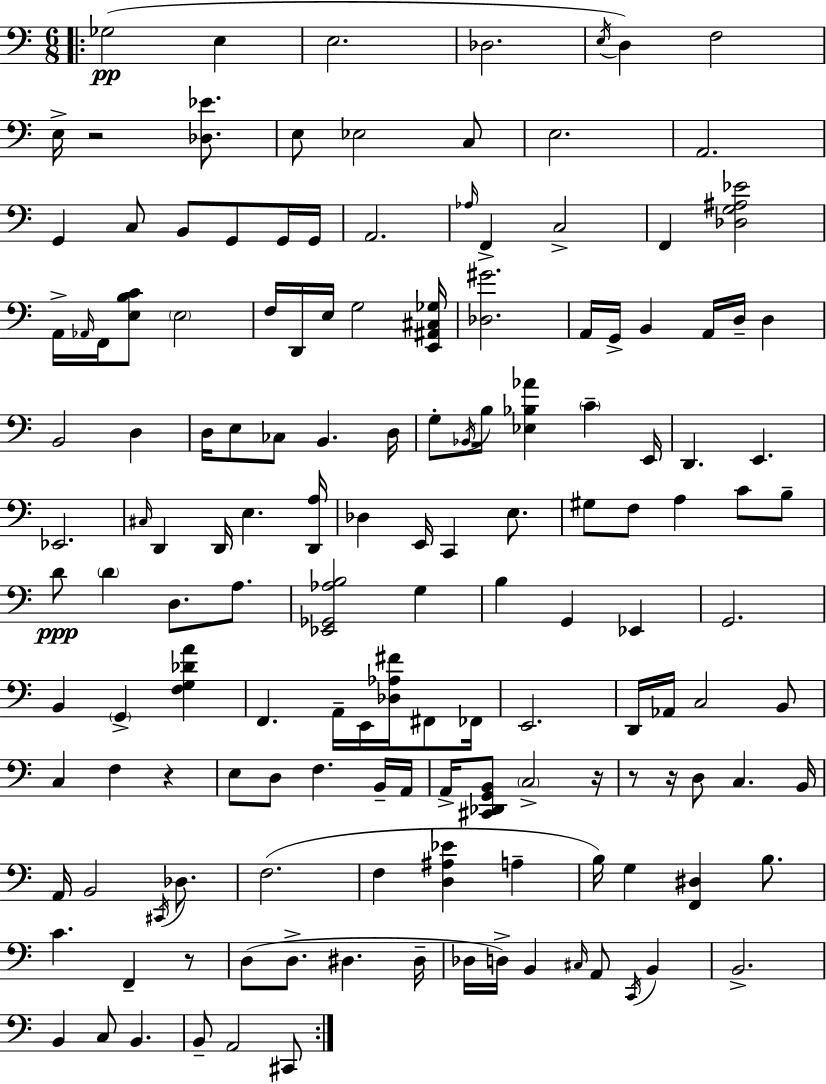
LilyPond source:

{
  \clef bass
  \numericTimeSignature
  \time 6/8
  \key c \major
  \repeat volta 2 { \bar ".|:" ges2(\pp e4 | e2. | des2. | \acciaccatura { e16 } d4) f2 | \break e16-> r2 <des ees'>8. | e8 ees2 c8 | e2. | a,2. | \break g,4 c8 b,8 g,8 g,16 g,16 | a,2. | \grace { aes16 } f,4-> c2-> | f,4 <des g ais ees'>2 | \break a,16-> \grace { aes,16 } f,16 <e b c'>8 \parenthesize e2 | f16 d,16 e16 g2 <e, ais, cis ges>16 | <des gis'>2. | a,16 g,16-> b,4 a,16 d16-- d4 | \break b,2 d4 | d16 e8 ces8 b,4. d16 | g8-. \acciaccatura { bes,16 } b16 <ees bes aes'>4 \parenthesize c'4-- e,16 | d,4. e,4. | \break ees,2. | \grace { cis16 } d,4 d,16 e4. <d, a>16 | des4 e,16 c,4 e8. | gis8 f8 a4 c'8 b8-- | \break d'8\ppp \parenthesize d'4 d8. a8. | <ees, ges, aes b>2 g4 | b4 g,4 ees,4 | g,2. | \break b,4 \parenthesize g,4-> <f g des' a'>4 | f,4. a,16-- e,16 <des aes fis'>16 fis,8 fes,16 | e,2. | d,16 aes,16 c2 b,8 | \break c4 f4 r4 | e8 d8 f4. b,16-- a,16 | a,16-> <cis, des, g, b,>8 \parenthesize c2-> r16 | r8 r16 d8 c4. b,16 | \break a,16 b,2 \acciaccatura { cis,16 } des8. | f2.( | f4 <d ais ees'>4 a4-- | b16) g4 <f, dis>4 b8. | \break c'4. f,4-- r8 | d8( d8.-> dis4. dis16-- | des16 d16->) b,4 \grace { cis16 } a,8 \acciaccatura { c,16 } b,4 | b,2.-> | \break b,4 c8 b,4. | b,8-- a,2 cis,8 | }
}